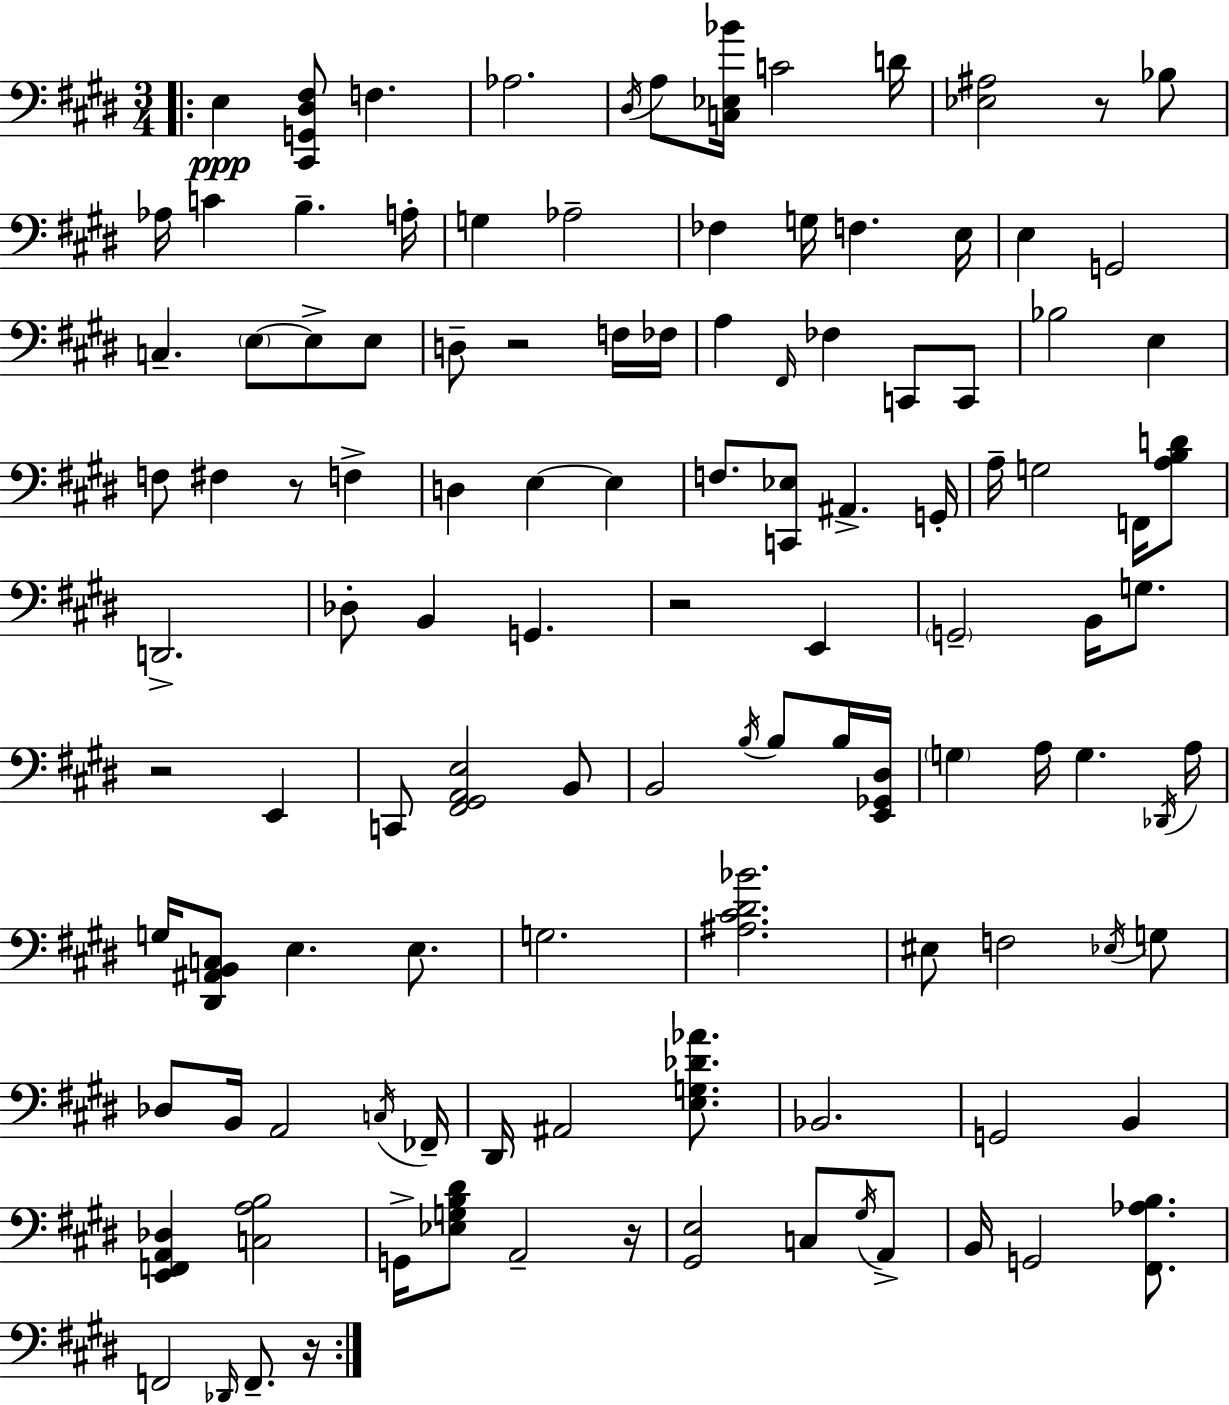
{
  \clef bass
  \numericTimeSignature
  \time 3/4
  \key e \major
  \repeat volta 2 { \bar ".|:" e4\ppp <cis, g, dis fis>8 f4. | aes2. | \acciaccatura { dis16 } a8 <c ees bes'>16 c'2 d'16 | <ees ais>2 r8 bes8 | \break aes16 c'4 b4.-- a16-. | g4 aes2-- | fes4 g16 f4. e16 | e4 g,2 | \break c4.-- \parenthesize e8~ e8-> e8 | d8-- r2 f16 fes16 | a4 \grace { fis,16 } fes4 c,8 c,8 | bes2 e4 | \break f8 fis4 r8 f4-> | d4 e4~ e4 | f8. <c, ees>8 ais,4.-> g,16-. | a16-- g2 f,16 <a b d'>8 | \break d,2.-> | des8-. b,4 g,4. | r2 e,4 | \parenthesize g,2-- b,16 g8. | \break r2 e,4 | c,8 <fis, gis, a, e>2 b,8 | b,2 \acciaccatura { b16 } b8 b16 <e, ges, dis>16 | \parenthesize g4 a16 g4. \acciaccatura { des,16 } a16 | \break g16 <dis, ais, b, c>8 e4. e8. | g2. | <ais cis' dis' bes'>2. | eis8 f2 \acciaccatura { ees16 } g8 | \break des8 b,16 a,2 \acciaccatura { c16 } fes,16-- | dis,16 ais,2 <e g des' aes'>8. | bes,2. | g,2 b,4 | \break <e, f, a, des>4 <c a b>2 | g,16-> <ees g b dis'>8 a,2-- r16 | <gis, e>2 c8 \acciaccatura { gis16 } a,8-> | b,16 g,2 <fis, aes b>8. | \break f,2 \grace { des,16 } f,8.-- r16 | }
}